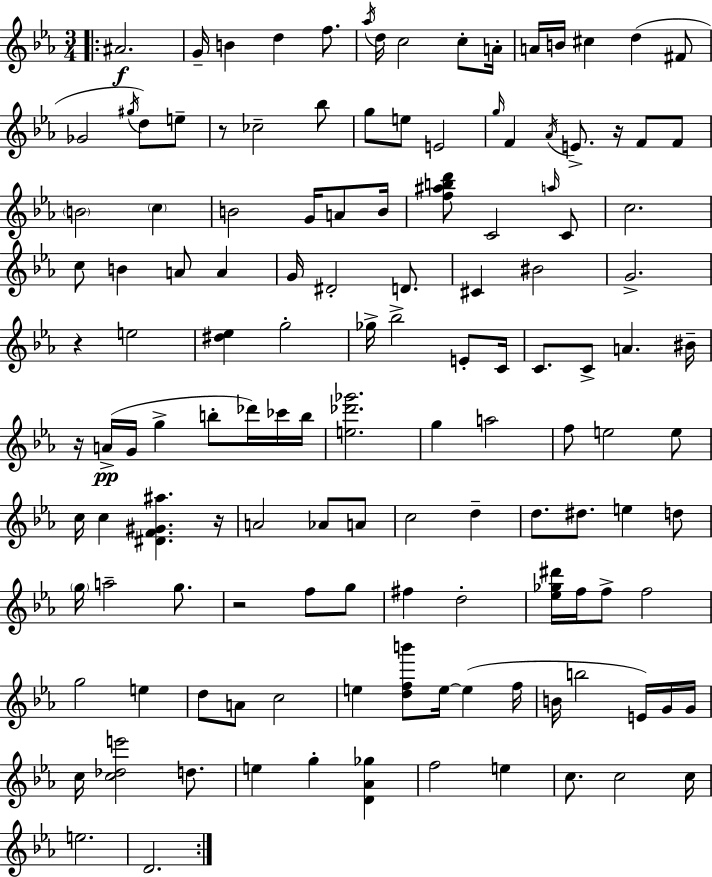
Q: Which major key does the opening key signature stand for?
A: Eb major